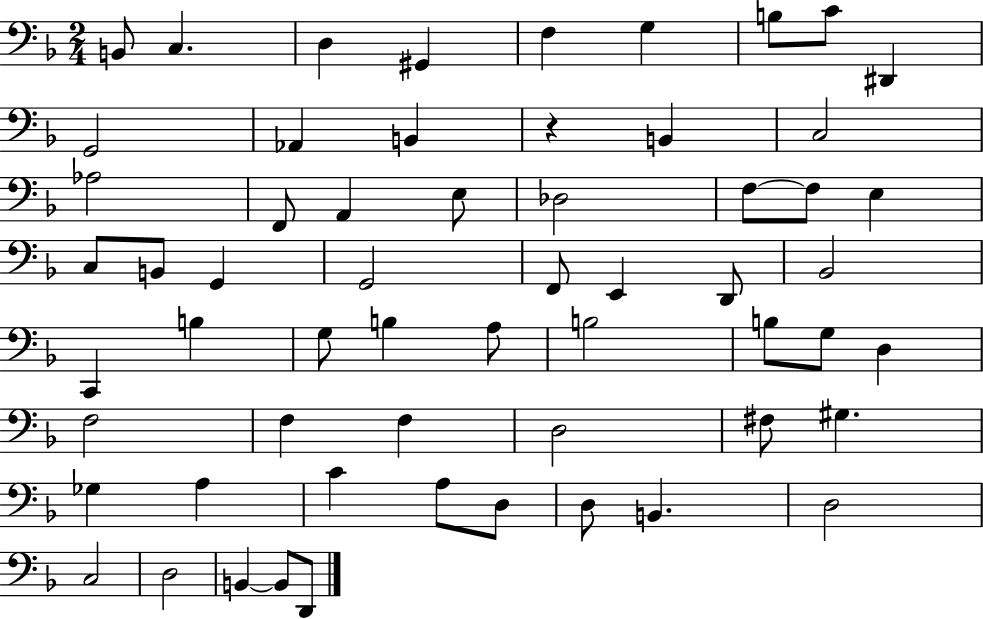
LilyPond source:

{
  \clef bass
  \numericTimeSignature
  \time 2/4
  \key f \major
  b,8 c4. | d4 gis,4 | f4 g4 | b8 c'8 dis,4 | \break g,2 | aes,4 b,4 | r4 b,4 | c2 | \break aes2 | f,8 a,4 e8 | des2 | f8~ f8 e4 | \break c8 b,8 g,4 | g,2 | f,8 e,4 d,8 | bes,2 | \break c,4 b4 | g8 b4 a8 | b2 | b8 g8 d4 | \break f2 | f4 f4 | d2 | fis8 gis4. | \break ges4 a4 | c'4 a8 d8 | d8 b,4. | d2 | \break c2 | d2 | b,4~ b,8 d,8 | \bar "|."
}